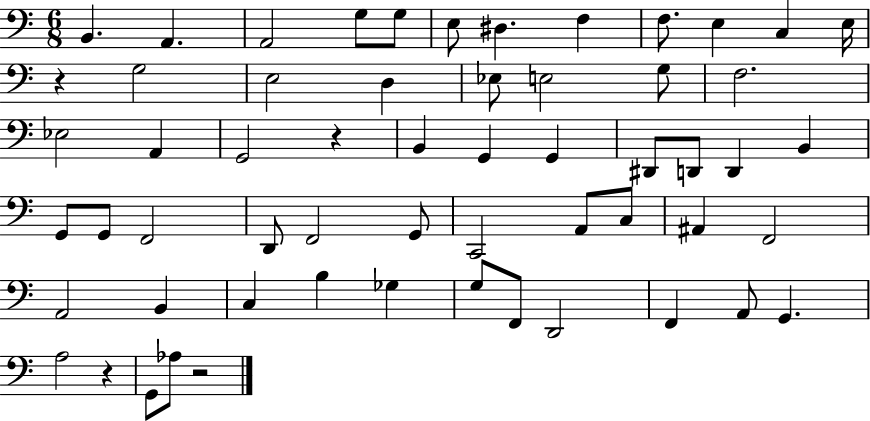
{
  \clef bass
  \numericTimeSignature
  \time 6/8
  \key c \major
  b,4. a,4. | a,2 g8 g8 | e8 dis4. f4 | f8. e4 c4 e16 | \break r4 g2 | e2 d4 | ees8 e2 g8 | f2. | \break ees2 a,4 | g,2 r4 | b,4 g,4 g,4 | dis,8 d,8 d,4 b,4 | \break g,8 g,8 f,2 | d,8 f,2 g,8 | c,2 a,8 c8 | ais,4 f,2 | \break a,2 b,4 | c4 b4 ges4 | g8 f,8 d,2 | f,4 a,8 g,4. | \break a2 r4 | g,8 aes8 r2 | \bar "|."
}